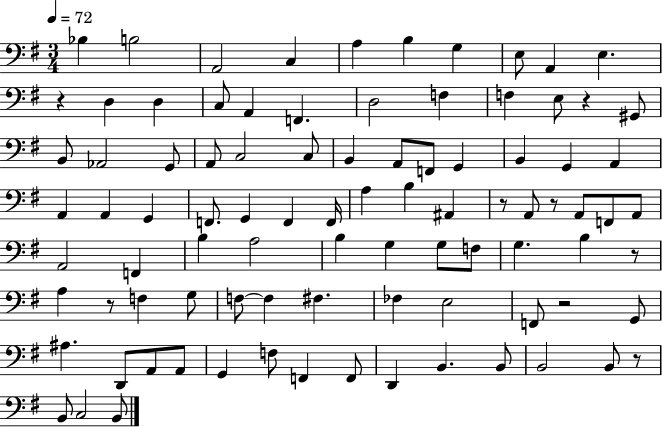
Bb3/q B3/h A2/h C3/q A3/q B3/q G3/q E3/e A2/q E3/q. R/q D3/q D3/q C3/e A2/q F2/q. D3/h F3/q F3/q E3/e R/q G#2/e B2/e Ab2/h G2/e A2/e C3/h C3/e B2/q A2/e F2/e G2/q B2/q G2/q A2/q A2/q A2/q G2/q F2/e. G2/q F2/q F2/s A3/q B3/q A#2/q R/e A2/e R/e A2/e F2/e A2/e A2/h F2/q B3/q A3/h B3/q G3/q G3/e F3/e G3/q. B3/q R/e A3/q R/e F3/q G3/e F3/e F3/q F#3/q. Fb3/q E3/h F2/e R/h G2/e A#3/q. D2/e A2/e A2/e G2/q F3/e F2/q F2/e D2/q B2/q. B2/e B2/h B2/e R/e B2/e C3/h B2/e